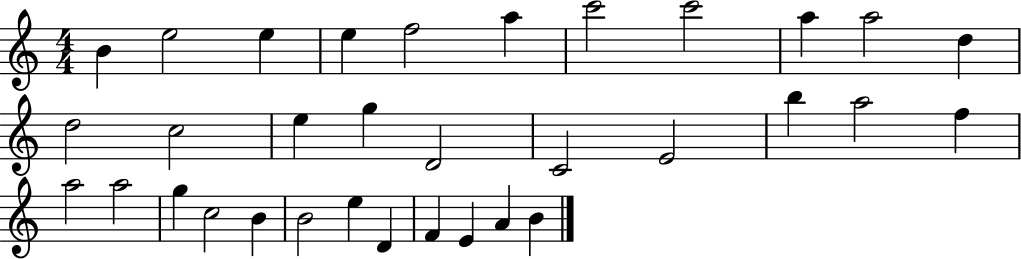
{
  \clef treble
  \numericTimeSignature
  \time 4/4
  \key c \major
  b'4 e''2 e''4 | e''4 f''2 a''4 | c'''2 c'''2 | a''4 a''2 d''4 | \break d''2 c''2 | e''4 g''4 d'2 | c'2 e'2 | b''4 a''2 f''4 | \break a''2 a''2 | g''4 c''2 b'4 | b'2 e''4 d'4 | f'4 e'4 a'4 b'4 | \break \bar "|."
}